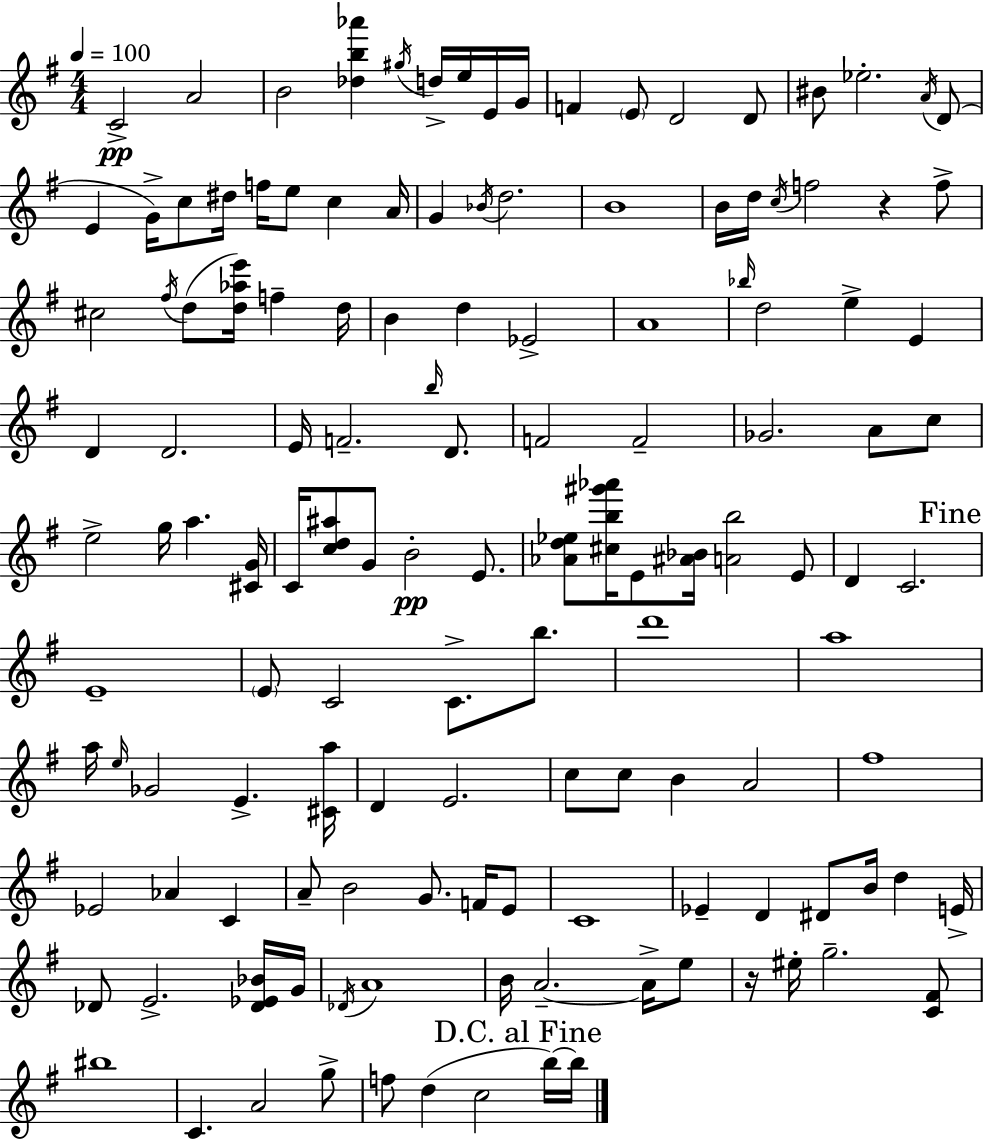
X:1
T:
M:4/4
L:1/8
Q:1/4=100
K:Em
!pp!!accent!C4 A4 | B4 [_db_a']2 {/^g/2} !accent!=d/2 e/2 E/2 =G/2 | =F2 E D4 D | ^B ._e6 {/A/2} (D |
E2 !accent!G/2) c ^d/2 =f/2 e c2 A/2 | G2 {/_B/2} d6 | B8 | B/2 d/2 {/c/2} =f4 z2 !accent!=f |
^c4 {/f/2} (d [d_ae']/2) !tenuto!=f2 d/2 | B2 d2 !accent!_E4 | A8 | {_b/2} d4 !accent!e2 E2 |
D2 D6 | E/2 !tenuto!=F6 {b/2} D3/2 | =F4 !tenuto!=F4 | _G6 A c |
!accent!e4 g/2 a3 [^CG]/2 | C/2 [cd^a] G !pp!.B4 E3/2 | [_Ad_e] [^cb^g'_a']/2 =E [^A_B]/2 [=A=b]4 =E | D2 C6 "^Fine"|
!tenuto!E8 | E C4 !accent!C3/2 b3/2 | d'8 | a8 |
a/2 {e/2} _G4 !accent!E3 [^Ca]/2 | D2 E6 | c c B2 A4 | f8 |
_E4 _A2 C2 | !tenuto!A B4 G3/2 =F/2 E | C8 | !tenuto!_E2 D2 ^D B/2 =d2 !accent!=E/2 |
_D !accent!E6 [_D_E_B]/2 G/2 | {/_D/2} A8 | B/2 !tenuto!A6- !accent!A/2 e | z/2 .^e/2 !tenuto!g6 [CF] |
^b8 | C3 A4 !accent!g | =f (d2 c4 b/2-) b/2 "^D.C. al Fine"|]